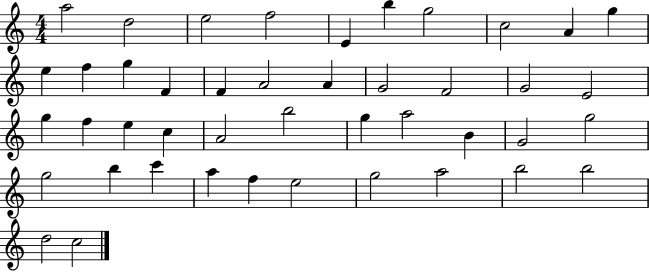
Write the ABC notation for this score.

X:1
T:
M:4/4
L:1/8
K:C
a4 d4 | e4 f4 | E2 b2 g4 | c4 A2 g2 |
e2 f2 g2 F2 | F2 A4 A2 | G4 F4 | G4 E4 |
g2 f2 e2 c2 | A4 b4 | g2 a4 B2 | G4 g4 |
g4 b2 c'2 | a2 f2 e4 | g4 a4 | b4 b4 |
d4 c4 |]